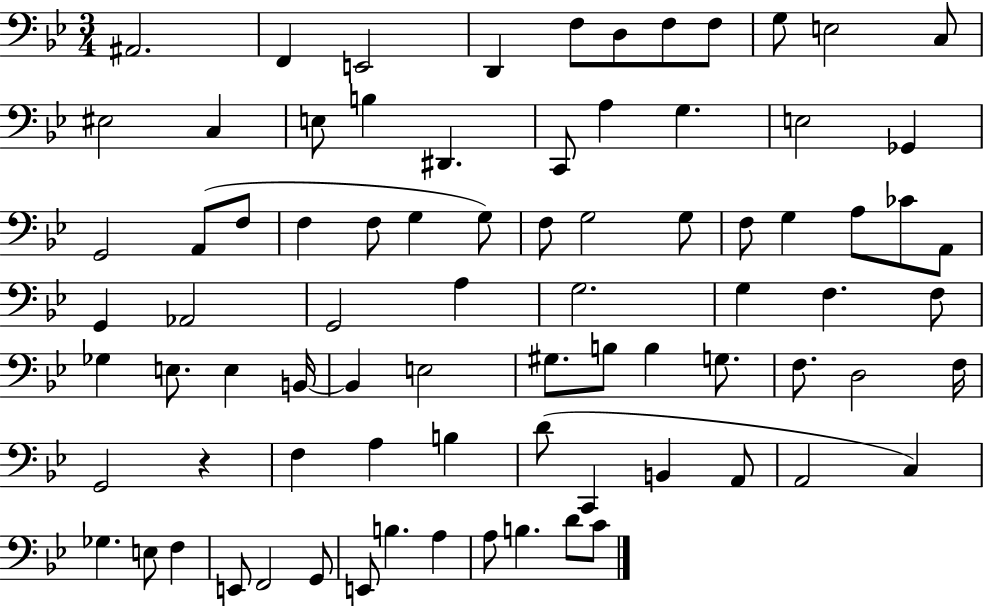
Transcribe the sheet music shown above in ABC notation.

X:1
T:
M:3/4
L:1/8
K:Bb clef=bass
^A,,6 | F,,2 =E,,4 | D,,2 F, D, F, F, | G, =E,4 C, |
^E,4 C,2 | =E, =B,2 ^D,,3 | C,, A,2 G,3 | =E,4 _G,,2 |
G,,4 (A,, F, | F,2 F, G,2 G,) | F, G,4 G, | F, G,2 A, _C A,, |
G,,2 _A,,4 | G,,4 A,2 | G,6 | G,2 F,3 F, |
_G,2 =E,3/2 =E,2 =B,,/2- | =B,,2 =E,4 | ^G,3/2 =B, =B,2 =G,3/2 | F,3/2 D,4 F,/2 |
G,,4 z2 | F,2 A,2 =B,2 | (D C,,2 =B,,2 A,, | A,,4 C,2) |
_G,3 =E, F,2 | =E,, F,,4 G,, | =E,, =B,3 A,2 | A, =B,3 D C |]